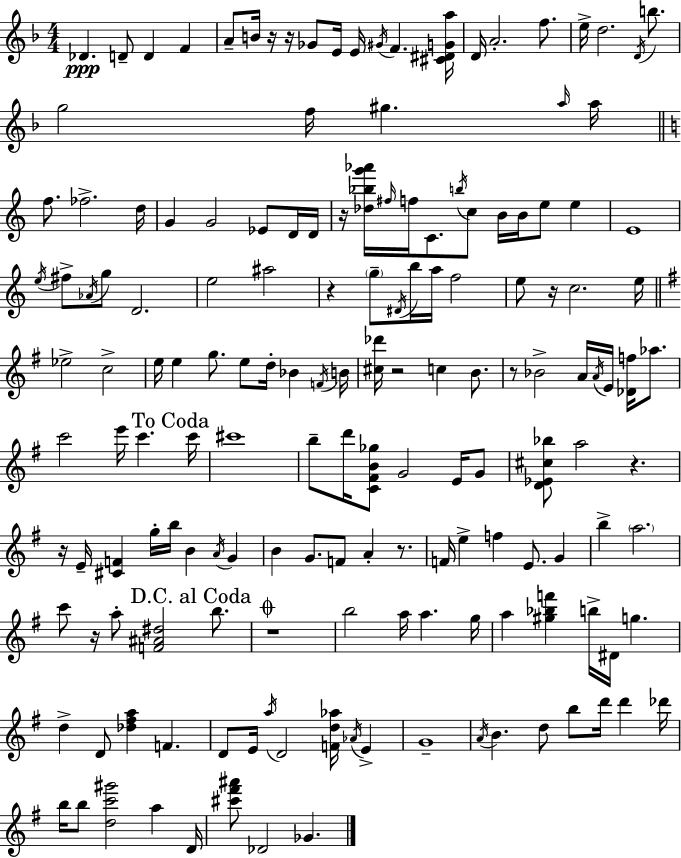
Db4/q. D4/e D4/q F4/q A4/e B4/s R/s R/s Gb4/e E4/s E4/s {G#4/s} F4/q. [C#4,D#4,G4,A5]/s D4/s A4/h. F5/e. E5/s D5/h. {D4/s} B5/e. G5/h F5/s G#5/q. {A5/s} A5/s F5/e. Fb5/h. D5/s G4/q G4/h Eb4/e D4/s D4/s R/s [Db5,Bb5,G6,Ab6]/s {F#5/s} F5/s C4/e. {B5/s} C5/e B4/s B4/s E5/e E5/q E4/w {E5/s} F#5/e {Ab4/s} G5/e D4/h. E5/h A#5/h R/q G5/e {D#4/s} B5/s A5/s F5/h E5/e R/s C5/h. E5/s Eb5/h C5/h E5/s E5/q G5/e. E5/e D5/s Bb4/q {F4/s} B4/s [C#5,Db6]/s R/h C5/q B4/e. R/e Bb4/h A4/s {A4/s} E4/s [Db4,F5]/s Ab5/e. C6/h E6/s C6/q. C6/s C#6/w B5/e D6/s [C4,F#4,B4,Gb5]/e G4/h E4/s G4/e [D4,Eb4,C#5,Bb5]/e A5/h R/q. R/s E4/s [C#4,F4]/q G5/s B5/s B4/q {A4/s} G4/q B4/q G4/e. F4/e A4/q R/e. F4/s E5/q F5/q E4/e. G4/q B5/q A5/h. C6/e R/s A5/e [F4,A#4,D#5]/h B5/e. R/w B5/h A5/s A5/q. G5/s A5/q [G#5,Bb5,F6]/q B5/s D#4/s G5/q. D5/q D4/e [Db5,F#5,A5]/q F4/q. D4/e E4/s {A5/s} D4/h [F4,D5,Ab5]/s {Ab4/s} E4/q G4/w {A4/s} B4/q. D5/e B5/e D6/s D6/q Db6/s B5/s B5/e [D5,C6,G#6]/h A5/q D4/s [C#6,F#6,A#6]/e Db4/h Gb4/q.